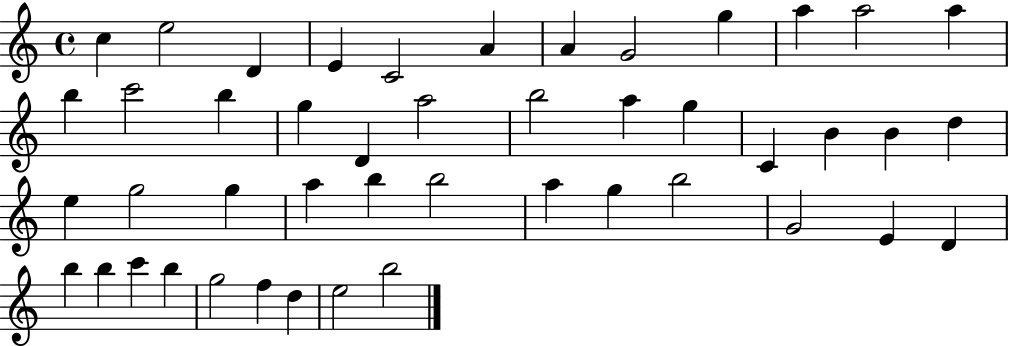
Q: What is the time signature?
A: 4/4